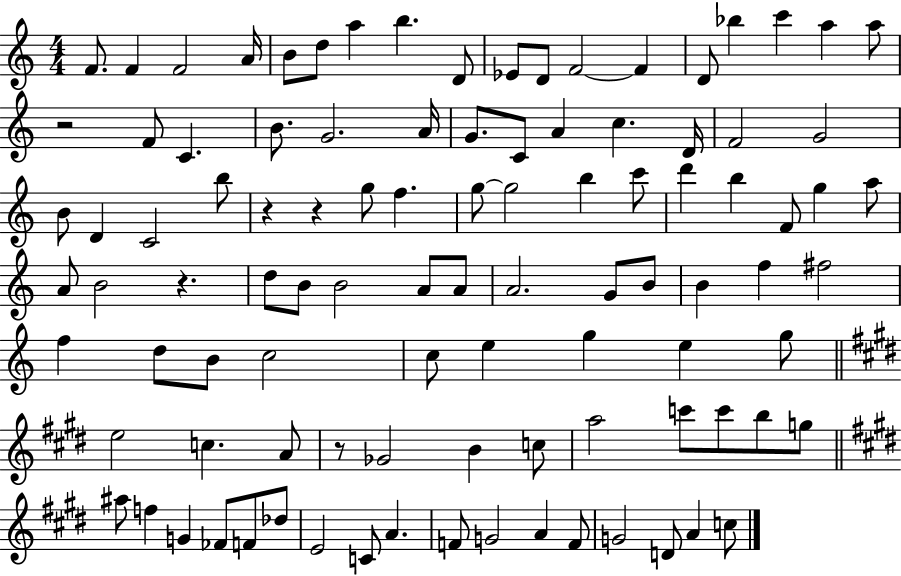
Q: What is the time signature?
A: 4/4